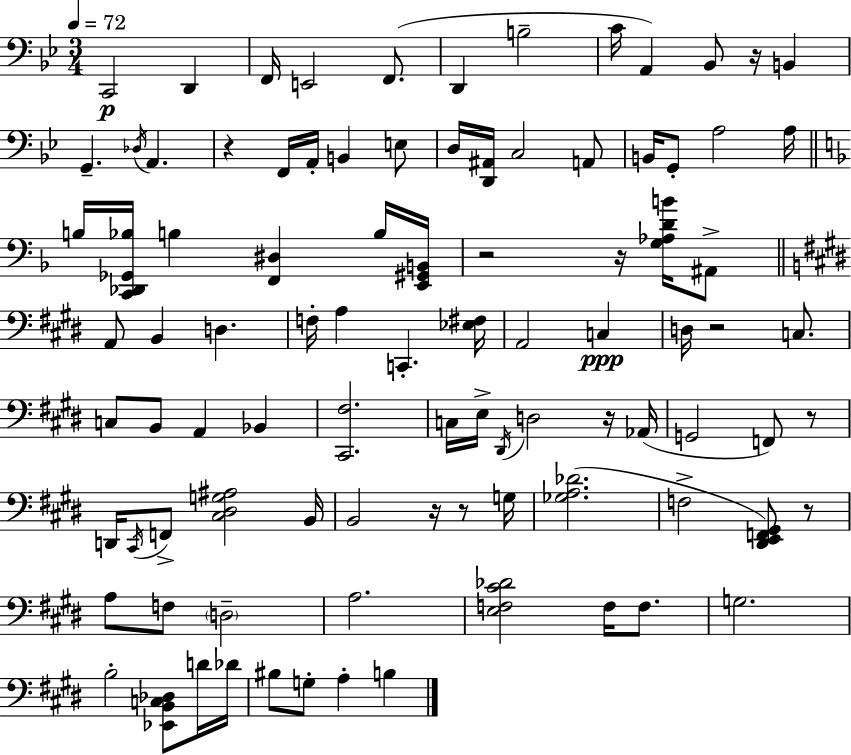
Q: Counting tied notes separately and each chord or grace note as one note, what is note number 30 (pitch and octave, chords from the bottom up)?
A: [F2,D#3]